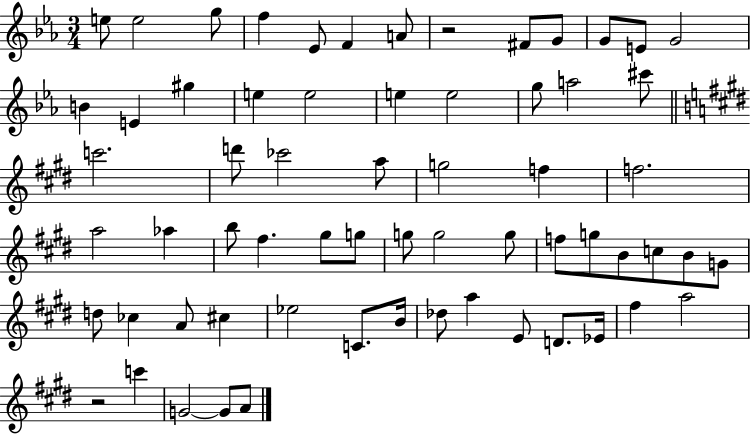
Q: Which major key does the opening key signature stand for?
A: Eb major